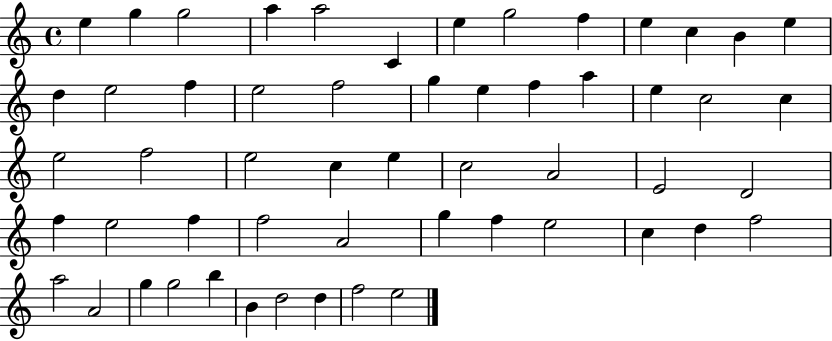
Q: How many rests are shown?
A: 0